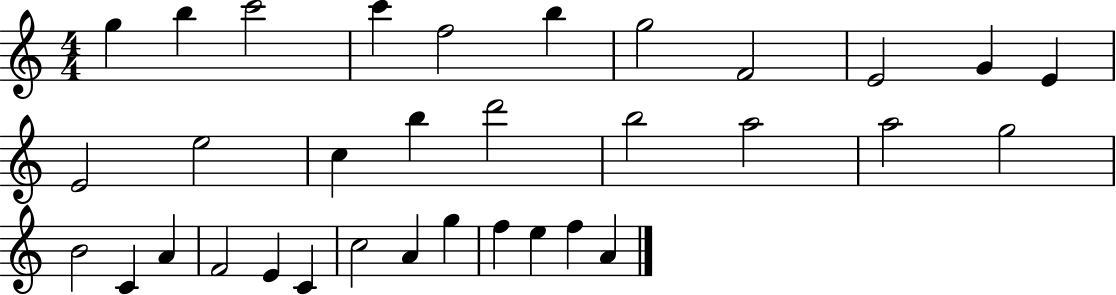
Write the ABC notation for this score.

X:1
T:
M:4/4
L:1/8
K:C
g2 b2 c'4 | c'2 f4 b2 | g4 F4 | E4 G2 E2 |
E4 e4 | c2 b2 d'4 | b4 a4 | a4 g4 |
B4 C2 A2 | F4 E2 C2 | c4 A2 g2 | f2 e2 f2 A2 |]